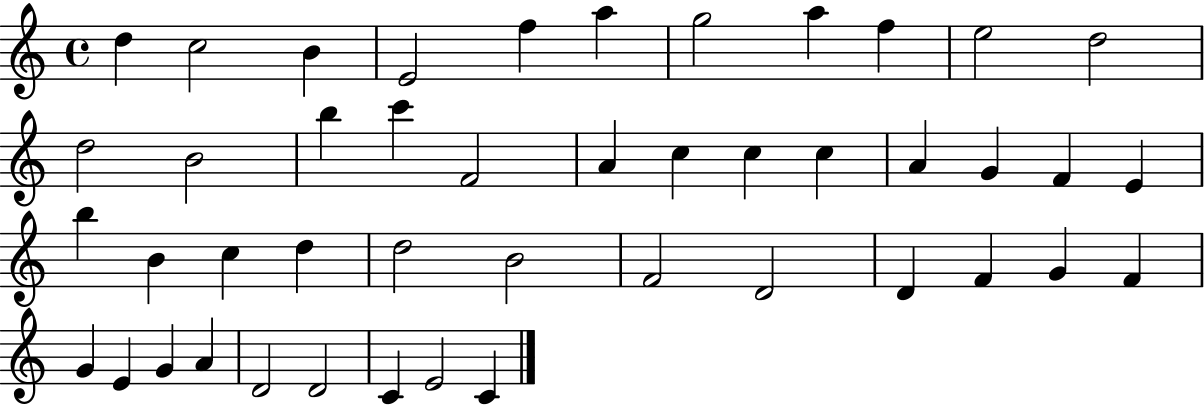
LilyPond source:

{
  \clef treble
  \time 4/4
  \defaultTimeSignature
  \key c \major
  d''4 c''2 b'4 | e'2 f''4 a''4 | g''2 a''4 f''4 | e''2 d''2 | \break d''2 b'2 | b''4 c'''4 f'2 | a'4 c''4 c''4 c''4 | a'4 g'4 f'4 e'4 | \break b''4 b'4 c''4 d''4 | d''2 b'2 | f'2 d'2 | d'4 f'4 g'4 f'4 | \break g'4 e'4 g'4 a'4 | d'2 d'2 | c'4 e'2 c'4 | \bar "|."
}